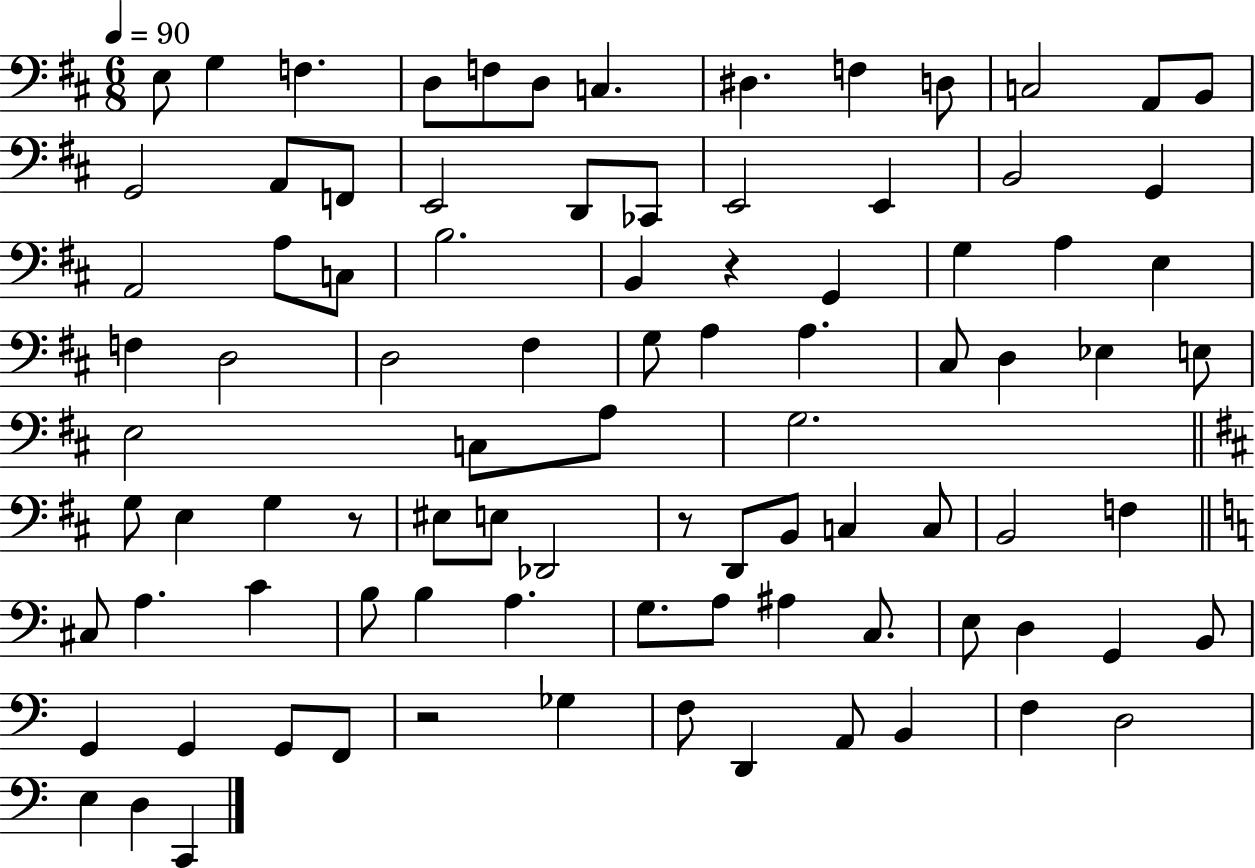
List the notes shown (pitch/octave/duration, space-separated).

E3/e G3/q F3/q. D3/e F3/e D3/e C3/q. D#3/q. F3/q D3/e C3/h A2/e B2/e G2/h A2/e F2/e E2/h D2/e Cb2/e E2/h E2/q B2/h G2/q A2/h A3/e C3/e B3/h. B2/q R/q G2/q G3/q A3/q E3/q F3/q D3/h D3/h F#3/q G3/e A3/q A3/q. C#3/e D3/q Eb3/q E3/e E3/h C3/e A3/e G3/h. G3/e E3/q G3/q R/e E#3/e E3/e Db2/h R/e D2/e B2/e C3/q C3/e B2/h F3/q C#3/e A3/q. C4/q B3/e B3/q A3/q. G3/e. A3/e A#3/q C3/e. E3/e D3/q G2/q B2/e G2/q G2/q G2/e F2/e R/h Gb3/q F3/e D2/q A2/e B2/q F3/q D3/h E3/q D3/q C2/q